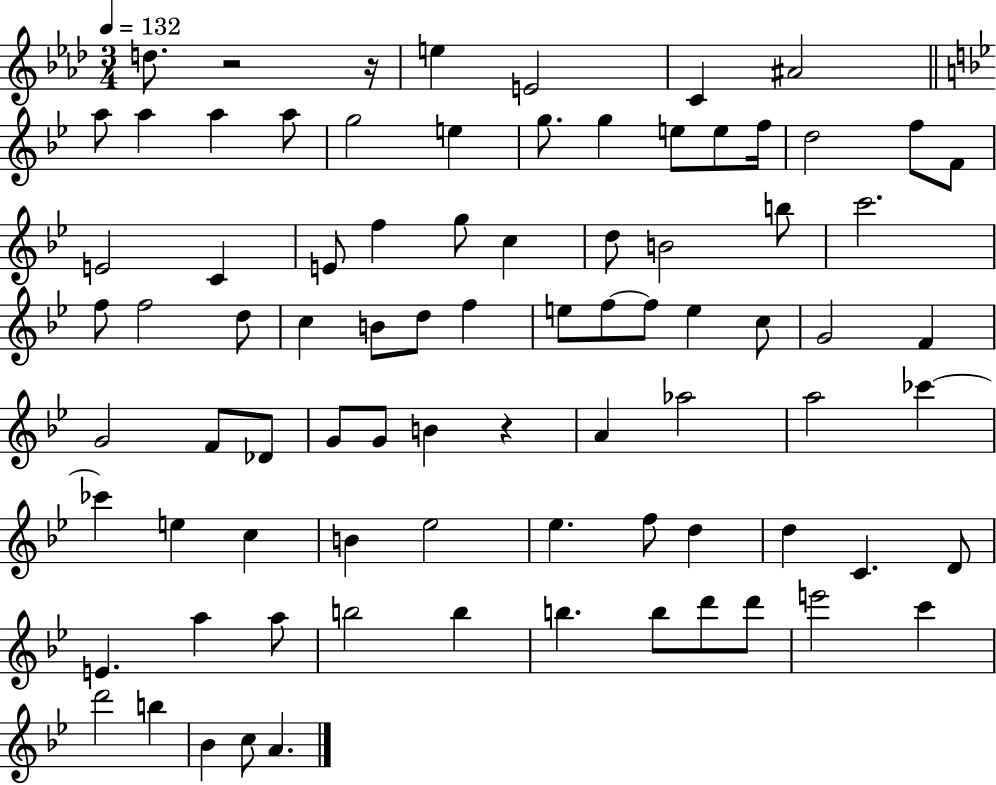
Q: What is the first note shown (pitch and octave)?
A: D5